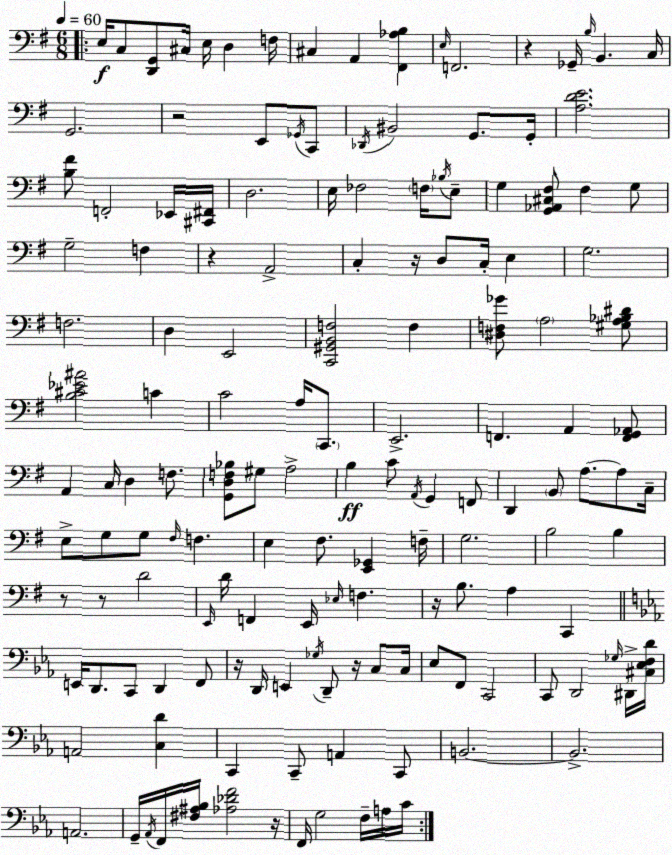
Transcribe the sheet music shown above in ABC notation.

X:1
T:
M:6/8
L:1/8
Q:1/4=60
K:Em clef=bass
|: !f!E,/2 C, [D,,G,,] ^C,/2 E,/2 D,2 =F,/2 | ^C,2 A,,2 [F,,_A,B,]2 | {E,/2} =F,,6 | z2 !tenuto!_G,,/2 {B,/2} B,,3 C,/2 |
G,,6 | z4 E,, {/_G,,/2} C,, | {/_D,,/2} ^B,,4 G,,3/2 .G,,/2 | [A,DE]6 |
[B,F] .=F,,4 _E,,/2 [^C,,^F,,]/2 | D,6 | E,/2 _F,4 =F,/2 {/_B,/2} !tenuto!E, | G,2 [G,,_A,,^C,F,] F,2 G, |
!tenuto!G,4 =F,2 | z2 !accent!A,,4 | .C,2 z/2 D, .C,/2 E,2 | G,6 |
=F,6 | D,2 E,,4 | [C,,^G,,B,,=F,]4 =F,2 | [^D,=F,_G] A,4 [^G,A,_B,^D] |
[B,^C_E^A]4 =C2 | C4 A,/2 C,,3/2 | !accent!E,,6 | =F,,3 A,,2 [=F,,G,,_A,,] |
A,,2 C,/2 D,2 =F,3/2 | [G,,D,=F,_B,] ^G, !accent!A,4 | !ff!B,2 C {/A,,/2} G,,2 =F,, | D,,2 B,, A,3/2- A, !tenuto!C,/2 |
!accent!E, G, G, {F,/2} =F,3 | E,2 F,3/2 [E,,_G,,]2 !tenuto!=F,/2 | G,6 | B,4 B,2 |
z z D4 | {E,,/2} D/2 =F,,2 E,,/2 {_E,/2} =F,3 | z/2 B,3/2 A,2 C,,2 ||
K:Eb clef=bass
=E,,/2 D,,3/2 C,, D,,2 F,, | z/2 D,,/2 =E,,2 {/_G,/2} !tenuto!D,, z/2 C, C,/2 | E, F,, C,,4 | C,, D,,4 {_G,/2} !accent!^D,,/2 [^C,E,F,=D]/2 |
=A,,4 [C,D]2 | C,,2 !tenuto!C,, =A,,2 C,, | =B,,6- | !accent!=B,,6 |
=A,,6 | !tenuto!G,,/2 {/A,,/2} F,,/2 [^F,^A,B,]/2 [_A,_D=F]4 z/2 | F,,/2 G,4 !tenuto!F,/2 =A,/2 C/2 :|